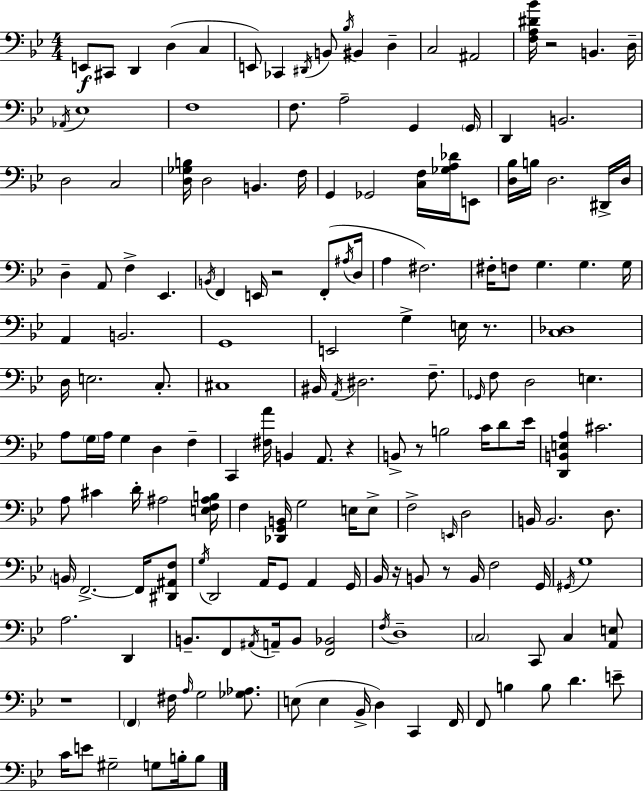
X:1
T:
M:4/4
L:1/8
K:Gm clef=bass
!f!=E,, ^C,, D,,2 (D,2 =C,2 | =E,,) _C,,2 {/^D,,/2} =B,, {/_B,/2} ^B,,2 !tenuto!=D,2 | C,4 ^A,,4 | [F,A,^DB]/2 z4 =B,,3 !tenuto!=D,/2 |
{/_A,,/2} E,8 | F,8 | F,3/2 !tenuto!A,4 G,,2 G,,/2 | D,,2 =B,,6 |
D,4 C,4 | [D,_G,=B,]/2 D,4 =B,,3 F,/2 | G,,2 _G,,4 [C,F,]/2 [_G,A,_D]/2 =E,, | [D,B,]/2 =B,/2 D,6 !accent!^D,,/2 =D,/2 |
!tenuto!D,2 A,, !accent!F,2 E,,3 | {/=B,,/2} F,,2 =E,,/2 z4 (.F,, {/^A,/2} D,/2 | A,2 ^F,6) | .^F,/2 =F, G,3 G,3 G,/2 |
A,,2 =B,,6 | G,,8 | =E,,4 !accent!G,2 =E,/2 z3/2 | [C,_D,]8 |
D,/2 =E,6 .C,3/2 | ^C,8 | ^B,,/2 {/A,,/2} ^D,6 !tenuto!F,3/2 | {_G,,/2} F, D,4 =E,3 |
A, G,/2 A,/2 G,2 D,2 !tenuto!F,2 | C,,2 [^F,A]/2 =B,,2 A,,3/2 z2 | !accent!=B,, z =B,4 C/2 D E/2 | [D,,=B,,=E,A,]2 ^C6 |
A, ^C2 .D/2 ^A,4 [=E,F,^A,=B,]/2 | F,2 [_D,,G,,=B,,]/2 G,4 =E,/2 !accent!=E, | !accent!F,4 {=E,,/2} D,4 | =B,,/2 =B,,6 D,3/2 |
=B,,/2 !accent!F,,6- F,,/2 [^D,,^A,,F,] | {/G,/2} D,,4 A,,/2 G,, A,,2 G,,/2 | B,,/2 z/2 =B,, z =B,,/2 F,4 G,,/2 | {/^G,,/2} =G,8 |
A,6 D,,2 | !tenuto!=B,,3/2 F,, {/^A,,/2} !tenuto!=A,,/2 =B,, [F,,_B,,]4 | {/F,/2} !tenuto!D,8 | C,4 C,, C,2 [A,,=E,] |
z8 | F,,2 ^F,/2 {A,/2} G,4 [_G,_A,]3/2 | (=E, =E,2 !accent!B,,/2 D,2) C,,2 F,,/2 | F,, =B,2 =B, D3 !tenuto!=E |
C/2 =E !tenuto!^G,4 =G, .=B,/2 =B, |]